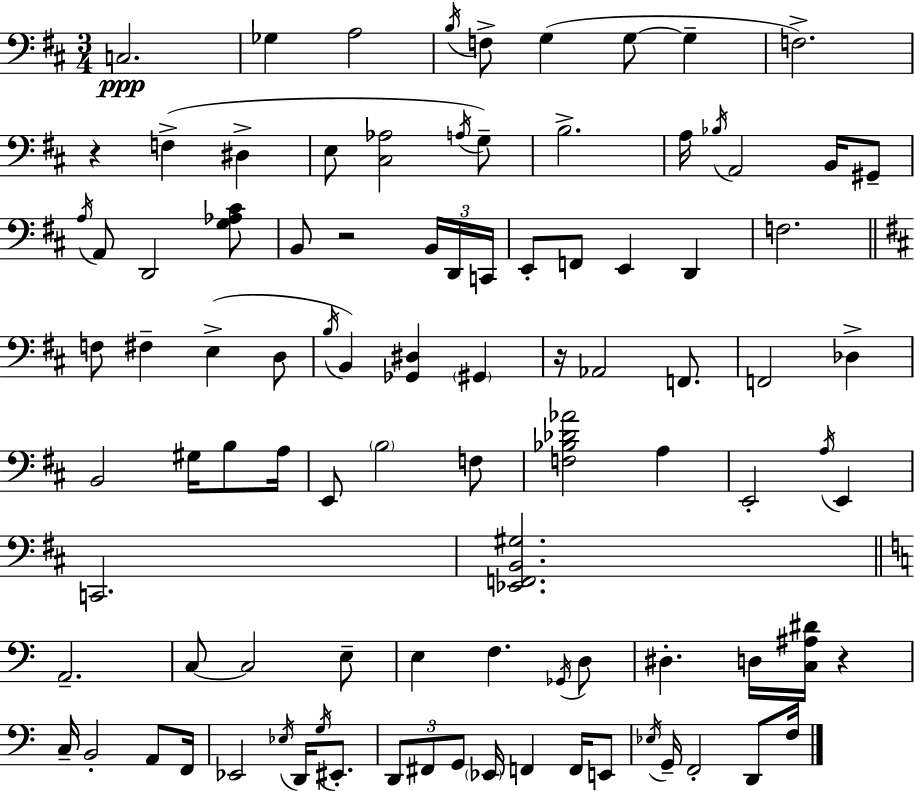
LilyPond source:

{
  \clef bass
  \numericTimeSignature
  \time 3/4
  \key d \major
  c2.\ppp | ges4 a2 | \acciaccatura { b16 } f8-> g4( g8~ g4-- | f2.->) | \break r4 f4->( dis4-> | e8 <cis aes>2 \acciaccatura { a16 } g8--) | b2.-> | a16 \acciaccatura { bes16 } a,2 b,16 gis,8-- | \break \acciaccatura { a16 } a,8 d,2 <g aes cis'>8 | b,8 r2 \tuplet 3/2 { b,16 d,16 c,16 } | e,8-. f,8 e,4 d,4 | f2. | \break \bar "||" \break \key b \minor f8 fis4-- e4->( d8 | \acciaccatura { b16 } b,4) <ges, dis>4 \parenthesize gis,4 | r16 aes,2 f,8. | f,2 des4-> | \break b,2 gis16 b8 a16 | e,8 \parenthesize b2 f8 | <f bes des' aes'>2 a4 | e,2-. \acciaccatura { a16 } e,4 | \break c,2. | <ees, f, b, gis>2. | \bar "||" \break \key c \major a,2.-- | c8~ c2 e8-- | e4 f4. \acciaccatura { ges,16 } d8 | dis4.-. d16 <c ais dis'>16 r4 | \break c16-- b,2-. a,8 f,16 | ees,2 \acciaccatura { ees16 } d,16 \acciaccatura { g16 } eis,8.-. | \tuplet 3/2 { d,8 fis,8 g,8 } \parenthesize ees,16 f,4 f,16 e,8 | \acciaccatura { ees16 } g,16-- f,2-. d,8 f16 | \break \bar "|."
}